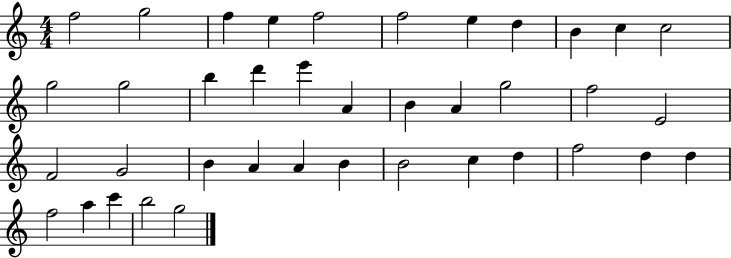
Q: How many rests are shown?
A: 0